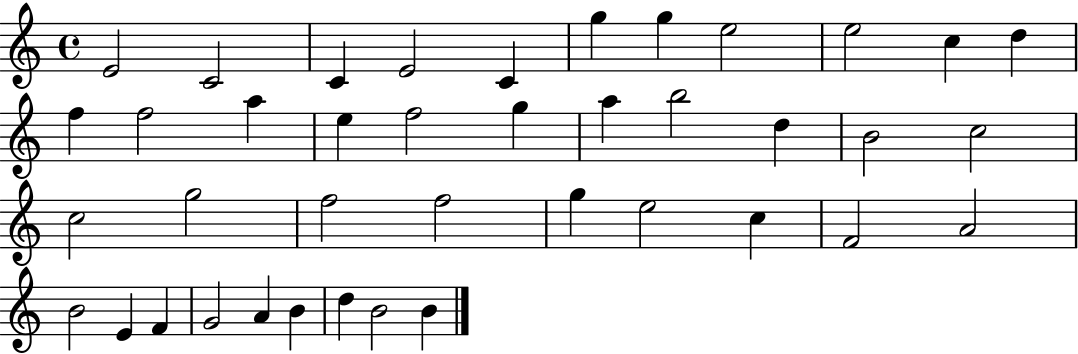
X:1
T:
M:C
L:1/8
K:C
E4 C4 | C2 E4 C2 | g2 g2 e4 | e4 c2 d2 |
f2 f4 a2 | e2 f4 g2 | a2 b4 d2 | B4 c4 |
c4 g4 | f4 f4 | g2 e4 c2 | F4 A4 |
B4 E2 F2 | G4 A2 B2 | d2 B4 B2 |]